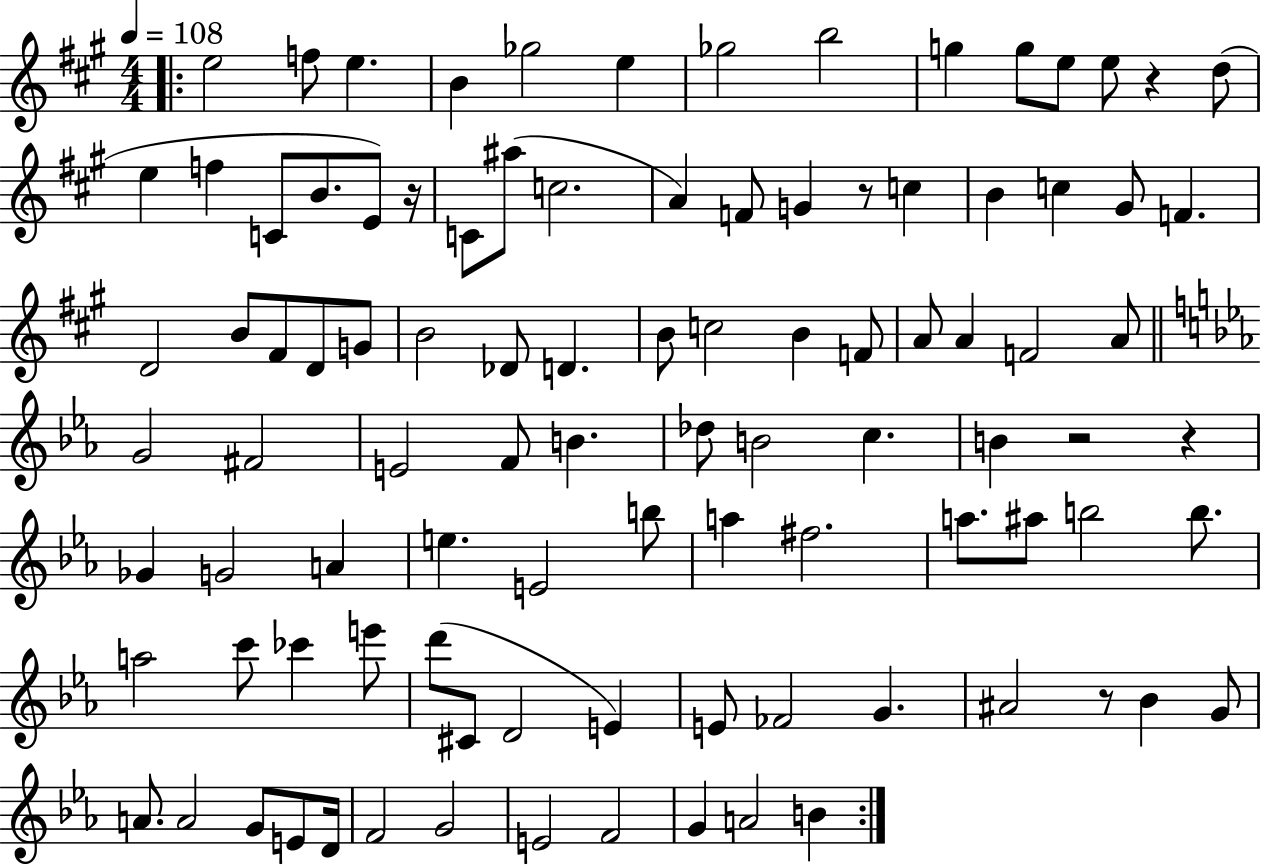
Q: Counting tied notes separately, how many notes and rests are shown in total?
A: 98